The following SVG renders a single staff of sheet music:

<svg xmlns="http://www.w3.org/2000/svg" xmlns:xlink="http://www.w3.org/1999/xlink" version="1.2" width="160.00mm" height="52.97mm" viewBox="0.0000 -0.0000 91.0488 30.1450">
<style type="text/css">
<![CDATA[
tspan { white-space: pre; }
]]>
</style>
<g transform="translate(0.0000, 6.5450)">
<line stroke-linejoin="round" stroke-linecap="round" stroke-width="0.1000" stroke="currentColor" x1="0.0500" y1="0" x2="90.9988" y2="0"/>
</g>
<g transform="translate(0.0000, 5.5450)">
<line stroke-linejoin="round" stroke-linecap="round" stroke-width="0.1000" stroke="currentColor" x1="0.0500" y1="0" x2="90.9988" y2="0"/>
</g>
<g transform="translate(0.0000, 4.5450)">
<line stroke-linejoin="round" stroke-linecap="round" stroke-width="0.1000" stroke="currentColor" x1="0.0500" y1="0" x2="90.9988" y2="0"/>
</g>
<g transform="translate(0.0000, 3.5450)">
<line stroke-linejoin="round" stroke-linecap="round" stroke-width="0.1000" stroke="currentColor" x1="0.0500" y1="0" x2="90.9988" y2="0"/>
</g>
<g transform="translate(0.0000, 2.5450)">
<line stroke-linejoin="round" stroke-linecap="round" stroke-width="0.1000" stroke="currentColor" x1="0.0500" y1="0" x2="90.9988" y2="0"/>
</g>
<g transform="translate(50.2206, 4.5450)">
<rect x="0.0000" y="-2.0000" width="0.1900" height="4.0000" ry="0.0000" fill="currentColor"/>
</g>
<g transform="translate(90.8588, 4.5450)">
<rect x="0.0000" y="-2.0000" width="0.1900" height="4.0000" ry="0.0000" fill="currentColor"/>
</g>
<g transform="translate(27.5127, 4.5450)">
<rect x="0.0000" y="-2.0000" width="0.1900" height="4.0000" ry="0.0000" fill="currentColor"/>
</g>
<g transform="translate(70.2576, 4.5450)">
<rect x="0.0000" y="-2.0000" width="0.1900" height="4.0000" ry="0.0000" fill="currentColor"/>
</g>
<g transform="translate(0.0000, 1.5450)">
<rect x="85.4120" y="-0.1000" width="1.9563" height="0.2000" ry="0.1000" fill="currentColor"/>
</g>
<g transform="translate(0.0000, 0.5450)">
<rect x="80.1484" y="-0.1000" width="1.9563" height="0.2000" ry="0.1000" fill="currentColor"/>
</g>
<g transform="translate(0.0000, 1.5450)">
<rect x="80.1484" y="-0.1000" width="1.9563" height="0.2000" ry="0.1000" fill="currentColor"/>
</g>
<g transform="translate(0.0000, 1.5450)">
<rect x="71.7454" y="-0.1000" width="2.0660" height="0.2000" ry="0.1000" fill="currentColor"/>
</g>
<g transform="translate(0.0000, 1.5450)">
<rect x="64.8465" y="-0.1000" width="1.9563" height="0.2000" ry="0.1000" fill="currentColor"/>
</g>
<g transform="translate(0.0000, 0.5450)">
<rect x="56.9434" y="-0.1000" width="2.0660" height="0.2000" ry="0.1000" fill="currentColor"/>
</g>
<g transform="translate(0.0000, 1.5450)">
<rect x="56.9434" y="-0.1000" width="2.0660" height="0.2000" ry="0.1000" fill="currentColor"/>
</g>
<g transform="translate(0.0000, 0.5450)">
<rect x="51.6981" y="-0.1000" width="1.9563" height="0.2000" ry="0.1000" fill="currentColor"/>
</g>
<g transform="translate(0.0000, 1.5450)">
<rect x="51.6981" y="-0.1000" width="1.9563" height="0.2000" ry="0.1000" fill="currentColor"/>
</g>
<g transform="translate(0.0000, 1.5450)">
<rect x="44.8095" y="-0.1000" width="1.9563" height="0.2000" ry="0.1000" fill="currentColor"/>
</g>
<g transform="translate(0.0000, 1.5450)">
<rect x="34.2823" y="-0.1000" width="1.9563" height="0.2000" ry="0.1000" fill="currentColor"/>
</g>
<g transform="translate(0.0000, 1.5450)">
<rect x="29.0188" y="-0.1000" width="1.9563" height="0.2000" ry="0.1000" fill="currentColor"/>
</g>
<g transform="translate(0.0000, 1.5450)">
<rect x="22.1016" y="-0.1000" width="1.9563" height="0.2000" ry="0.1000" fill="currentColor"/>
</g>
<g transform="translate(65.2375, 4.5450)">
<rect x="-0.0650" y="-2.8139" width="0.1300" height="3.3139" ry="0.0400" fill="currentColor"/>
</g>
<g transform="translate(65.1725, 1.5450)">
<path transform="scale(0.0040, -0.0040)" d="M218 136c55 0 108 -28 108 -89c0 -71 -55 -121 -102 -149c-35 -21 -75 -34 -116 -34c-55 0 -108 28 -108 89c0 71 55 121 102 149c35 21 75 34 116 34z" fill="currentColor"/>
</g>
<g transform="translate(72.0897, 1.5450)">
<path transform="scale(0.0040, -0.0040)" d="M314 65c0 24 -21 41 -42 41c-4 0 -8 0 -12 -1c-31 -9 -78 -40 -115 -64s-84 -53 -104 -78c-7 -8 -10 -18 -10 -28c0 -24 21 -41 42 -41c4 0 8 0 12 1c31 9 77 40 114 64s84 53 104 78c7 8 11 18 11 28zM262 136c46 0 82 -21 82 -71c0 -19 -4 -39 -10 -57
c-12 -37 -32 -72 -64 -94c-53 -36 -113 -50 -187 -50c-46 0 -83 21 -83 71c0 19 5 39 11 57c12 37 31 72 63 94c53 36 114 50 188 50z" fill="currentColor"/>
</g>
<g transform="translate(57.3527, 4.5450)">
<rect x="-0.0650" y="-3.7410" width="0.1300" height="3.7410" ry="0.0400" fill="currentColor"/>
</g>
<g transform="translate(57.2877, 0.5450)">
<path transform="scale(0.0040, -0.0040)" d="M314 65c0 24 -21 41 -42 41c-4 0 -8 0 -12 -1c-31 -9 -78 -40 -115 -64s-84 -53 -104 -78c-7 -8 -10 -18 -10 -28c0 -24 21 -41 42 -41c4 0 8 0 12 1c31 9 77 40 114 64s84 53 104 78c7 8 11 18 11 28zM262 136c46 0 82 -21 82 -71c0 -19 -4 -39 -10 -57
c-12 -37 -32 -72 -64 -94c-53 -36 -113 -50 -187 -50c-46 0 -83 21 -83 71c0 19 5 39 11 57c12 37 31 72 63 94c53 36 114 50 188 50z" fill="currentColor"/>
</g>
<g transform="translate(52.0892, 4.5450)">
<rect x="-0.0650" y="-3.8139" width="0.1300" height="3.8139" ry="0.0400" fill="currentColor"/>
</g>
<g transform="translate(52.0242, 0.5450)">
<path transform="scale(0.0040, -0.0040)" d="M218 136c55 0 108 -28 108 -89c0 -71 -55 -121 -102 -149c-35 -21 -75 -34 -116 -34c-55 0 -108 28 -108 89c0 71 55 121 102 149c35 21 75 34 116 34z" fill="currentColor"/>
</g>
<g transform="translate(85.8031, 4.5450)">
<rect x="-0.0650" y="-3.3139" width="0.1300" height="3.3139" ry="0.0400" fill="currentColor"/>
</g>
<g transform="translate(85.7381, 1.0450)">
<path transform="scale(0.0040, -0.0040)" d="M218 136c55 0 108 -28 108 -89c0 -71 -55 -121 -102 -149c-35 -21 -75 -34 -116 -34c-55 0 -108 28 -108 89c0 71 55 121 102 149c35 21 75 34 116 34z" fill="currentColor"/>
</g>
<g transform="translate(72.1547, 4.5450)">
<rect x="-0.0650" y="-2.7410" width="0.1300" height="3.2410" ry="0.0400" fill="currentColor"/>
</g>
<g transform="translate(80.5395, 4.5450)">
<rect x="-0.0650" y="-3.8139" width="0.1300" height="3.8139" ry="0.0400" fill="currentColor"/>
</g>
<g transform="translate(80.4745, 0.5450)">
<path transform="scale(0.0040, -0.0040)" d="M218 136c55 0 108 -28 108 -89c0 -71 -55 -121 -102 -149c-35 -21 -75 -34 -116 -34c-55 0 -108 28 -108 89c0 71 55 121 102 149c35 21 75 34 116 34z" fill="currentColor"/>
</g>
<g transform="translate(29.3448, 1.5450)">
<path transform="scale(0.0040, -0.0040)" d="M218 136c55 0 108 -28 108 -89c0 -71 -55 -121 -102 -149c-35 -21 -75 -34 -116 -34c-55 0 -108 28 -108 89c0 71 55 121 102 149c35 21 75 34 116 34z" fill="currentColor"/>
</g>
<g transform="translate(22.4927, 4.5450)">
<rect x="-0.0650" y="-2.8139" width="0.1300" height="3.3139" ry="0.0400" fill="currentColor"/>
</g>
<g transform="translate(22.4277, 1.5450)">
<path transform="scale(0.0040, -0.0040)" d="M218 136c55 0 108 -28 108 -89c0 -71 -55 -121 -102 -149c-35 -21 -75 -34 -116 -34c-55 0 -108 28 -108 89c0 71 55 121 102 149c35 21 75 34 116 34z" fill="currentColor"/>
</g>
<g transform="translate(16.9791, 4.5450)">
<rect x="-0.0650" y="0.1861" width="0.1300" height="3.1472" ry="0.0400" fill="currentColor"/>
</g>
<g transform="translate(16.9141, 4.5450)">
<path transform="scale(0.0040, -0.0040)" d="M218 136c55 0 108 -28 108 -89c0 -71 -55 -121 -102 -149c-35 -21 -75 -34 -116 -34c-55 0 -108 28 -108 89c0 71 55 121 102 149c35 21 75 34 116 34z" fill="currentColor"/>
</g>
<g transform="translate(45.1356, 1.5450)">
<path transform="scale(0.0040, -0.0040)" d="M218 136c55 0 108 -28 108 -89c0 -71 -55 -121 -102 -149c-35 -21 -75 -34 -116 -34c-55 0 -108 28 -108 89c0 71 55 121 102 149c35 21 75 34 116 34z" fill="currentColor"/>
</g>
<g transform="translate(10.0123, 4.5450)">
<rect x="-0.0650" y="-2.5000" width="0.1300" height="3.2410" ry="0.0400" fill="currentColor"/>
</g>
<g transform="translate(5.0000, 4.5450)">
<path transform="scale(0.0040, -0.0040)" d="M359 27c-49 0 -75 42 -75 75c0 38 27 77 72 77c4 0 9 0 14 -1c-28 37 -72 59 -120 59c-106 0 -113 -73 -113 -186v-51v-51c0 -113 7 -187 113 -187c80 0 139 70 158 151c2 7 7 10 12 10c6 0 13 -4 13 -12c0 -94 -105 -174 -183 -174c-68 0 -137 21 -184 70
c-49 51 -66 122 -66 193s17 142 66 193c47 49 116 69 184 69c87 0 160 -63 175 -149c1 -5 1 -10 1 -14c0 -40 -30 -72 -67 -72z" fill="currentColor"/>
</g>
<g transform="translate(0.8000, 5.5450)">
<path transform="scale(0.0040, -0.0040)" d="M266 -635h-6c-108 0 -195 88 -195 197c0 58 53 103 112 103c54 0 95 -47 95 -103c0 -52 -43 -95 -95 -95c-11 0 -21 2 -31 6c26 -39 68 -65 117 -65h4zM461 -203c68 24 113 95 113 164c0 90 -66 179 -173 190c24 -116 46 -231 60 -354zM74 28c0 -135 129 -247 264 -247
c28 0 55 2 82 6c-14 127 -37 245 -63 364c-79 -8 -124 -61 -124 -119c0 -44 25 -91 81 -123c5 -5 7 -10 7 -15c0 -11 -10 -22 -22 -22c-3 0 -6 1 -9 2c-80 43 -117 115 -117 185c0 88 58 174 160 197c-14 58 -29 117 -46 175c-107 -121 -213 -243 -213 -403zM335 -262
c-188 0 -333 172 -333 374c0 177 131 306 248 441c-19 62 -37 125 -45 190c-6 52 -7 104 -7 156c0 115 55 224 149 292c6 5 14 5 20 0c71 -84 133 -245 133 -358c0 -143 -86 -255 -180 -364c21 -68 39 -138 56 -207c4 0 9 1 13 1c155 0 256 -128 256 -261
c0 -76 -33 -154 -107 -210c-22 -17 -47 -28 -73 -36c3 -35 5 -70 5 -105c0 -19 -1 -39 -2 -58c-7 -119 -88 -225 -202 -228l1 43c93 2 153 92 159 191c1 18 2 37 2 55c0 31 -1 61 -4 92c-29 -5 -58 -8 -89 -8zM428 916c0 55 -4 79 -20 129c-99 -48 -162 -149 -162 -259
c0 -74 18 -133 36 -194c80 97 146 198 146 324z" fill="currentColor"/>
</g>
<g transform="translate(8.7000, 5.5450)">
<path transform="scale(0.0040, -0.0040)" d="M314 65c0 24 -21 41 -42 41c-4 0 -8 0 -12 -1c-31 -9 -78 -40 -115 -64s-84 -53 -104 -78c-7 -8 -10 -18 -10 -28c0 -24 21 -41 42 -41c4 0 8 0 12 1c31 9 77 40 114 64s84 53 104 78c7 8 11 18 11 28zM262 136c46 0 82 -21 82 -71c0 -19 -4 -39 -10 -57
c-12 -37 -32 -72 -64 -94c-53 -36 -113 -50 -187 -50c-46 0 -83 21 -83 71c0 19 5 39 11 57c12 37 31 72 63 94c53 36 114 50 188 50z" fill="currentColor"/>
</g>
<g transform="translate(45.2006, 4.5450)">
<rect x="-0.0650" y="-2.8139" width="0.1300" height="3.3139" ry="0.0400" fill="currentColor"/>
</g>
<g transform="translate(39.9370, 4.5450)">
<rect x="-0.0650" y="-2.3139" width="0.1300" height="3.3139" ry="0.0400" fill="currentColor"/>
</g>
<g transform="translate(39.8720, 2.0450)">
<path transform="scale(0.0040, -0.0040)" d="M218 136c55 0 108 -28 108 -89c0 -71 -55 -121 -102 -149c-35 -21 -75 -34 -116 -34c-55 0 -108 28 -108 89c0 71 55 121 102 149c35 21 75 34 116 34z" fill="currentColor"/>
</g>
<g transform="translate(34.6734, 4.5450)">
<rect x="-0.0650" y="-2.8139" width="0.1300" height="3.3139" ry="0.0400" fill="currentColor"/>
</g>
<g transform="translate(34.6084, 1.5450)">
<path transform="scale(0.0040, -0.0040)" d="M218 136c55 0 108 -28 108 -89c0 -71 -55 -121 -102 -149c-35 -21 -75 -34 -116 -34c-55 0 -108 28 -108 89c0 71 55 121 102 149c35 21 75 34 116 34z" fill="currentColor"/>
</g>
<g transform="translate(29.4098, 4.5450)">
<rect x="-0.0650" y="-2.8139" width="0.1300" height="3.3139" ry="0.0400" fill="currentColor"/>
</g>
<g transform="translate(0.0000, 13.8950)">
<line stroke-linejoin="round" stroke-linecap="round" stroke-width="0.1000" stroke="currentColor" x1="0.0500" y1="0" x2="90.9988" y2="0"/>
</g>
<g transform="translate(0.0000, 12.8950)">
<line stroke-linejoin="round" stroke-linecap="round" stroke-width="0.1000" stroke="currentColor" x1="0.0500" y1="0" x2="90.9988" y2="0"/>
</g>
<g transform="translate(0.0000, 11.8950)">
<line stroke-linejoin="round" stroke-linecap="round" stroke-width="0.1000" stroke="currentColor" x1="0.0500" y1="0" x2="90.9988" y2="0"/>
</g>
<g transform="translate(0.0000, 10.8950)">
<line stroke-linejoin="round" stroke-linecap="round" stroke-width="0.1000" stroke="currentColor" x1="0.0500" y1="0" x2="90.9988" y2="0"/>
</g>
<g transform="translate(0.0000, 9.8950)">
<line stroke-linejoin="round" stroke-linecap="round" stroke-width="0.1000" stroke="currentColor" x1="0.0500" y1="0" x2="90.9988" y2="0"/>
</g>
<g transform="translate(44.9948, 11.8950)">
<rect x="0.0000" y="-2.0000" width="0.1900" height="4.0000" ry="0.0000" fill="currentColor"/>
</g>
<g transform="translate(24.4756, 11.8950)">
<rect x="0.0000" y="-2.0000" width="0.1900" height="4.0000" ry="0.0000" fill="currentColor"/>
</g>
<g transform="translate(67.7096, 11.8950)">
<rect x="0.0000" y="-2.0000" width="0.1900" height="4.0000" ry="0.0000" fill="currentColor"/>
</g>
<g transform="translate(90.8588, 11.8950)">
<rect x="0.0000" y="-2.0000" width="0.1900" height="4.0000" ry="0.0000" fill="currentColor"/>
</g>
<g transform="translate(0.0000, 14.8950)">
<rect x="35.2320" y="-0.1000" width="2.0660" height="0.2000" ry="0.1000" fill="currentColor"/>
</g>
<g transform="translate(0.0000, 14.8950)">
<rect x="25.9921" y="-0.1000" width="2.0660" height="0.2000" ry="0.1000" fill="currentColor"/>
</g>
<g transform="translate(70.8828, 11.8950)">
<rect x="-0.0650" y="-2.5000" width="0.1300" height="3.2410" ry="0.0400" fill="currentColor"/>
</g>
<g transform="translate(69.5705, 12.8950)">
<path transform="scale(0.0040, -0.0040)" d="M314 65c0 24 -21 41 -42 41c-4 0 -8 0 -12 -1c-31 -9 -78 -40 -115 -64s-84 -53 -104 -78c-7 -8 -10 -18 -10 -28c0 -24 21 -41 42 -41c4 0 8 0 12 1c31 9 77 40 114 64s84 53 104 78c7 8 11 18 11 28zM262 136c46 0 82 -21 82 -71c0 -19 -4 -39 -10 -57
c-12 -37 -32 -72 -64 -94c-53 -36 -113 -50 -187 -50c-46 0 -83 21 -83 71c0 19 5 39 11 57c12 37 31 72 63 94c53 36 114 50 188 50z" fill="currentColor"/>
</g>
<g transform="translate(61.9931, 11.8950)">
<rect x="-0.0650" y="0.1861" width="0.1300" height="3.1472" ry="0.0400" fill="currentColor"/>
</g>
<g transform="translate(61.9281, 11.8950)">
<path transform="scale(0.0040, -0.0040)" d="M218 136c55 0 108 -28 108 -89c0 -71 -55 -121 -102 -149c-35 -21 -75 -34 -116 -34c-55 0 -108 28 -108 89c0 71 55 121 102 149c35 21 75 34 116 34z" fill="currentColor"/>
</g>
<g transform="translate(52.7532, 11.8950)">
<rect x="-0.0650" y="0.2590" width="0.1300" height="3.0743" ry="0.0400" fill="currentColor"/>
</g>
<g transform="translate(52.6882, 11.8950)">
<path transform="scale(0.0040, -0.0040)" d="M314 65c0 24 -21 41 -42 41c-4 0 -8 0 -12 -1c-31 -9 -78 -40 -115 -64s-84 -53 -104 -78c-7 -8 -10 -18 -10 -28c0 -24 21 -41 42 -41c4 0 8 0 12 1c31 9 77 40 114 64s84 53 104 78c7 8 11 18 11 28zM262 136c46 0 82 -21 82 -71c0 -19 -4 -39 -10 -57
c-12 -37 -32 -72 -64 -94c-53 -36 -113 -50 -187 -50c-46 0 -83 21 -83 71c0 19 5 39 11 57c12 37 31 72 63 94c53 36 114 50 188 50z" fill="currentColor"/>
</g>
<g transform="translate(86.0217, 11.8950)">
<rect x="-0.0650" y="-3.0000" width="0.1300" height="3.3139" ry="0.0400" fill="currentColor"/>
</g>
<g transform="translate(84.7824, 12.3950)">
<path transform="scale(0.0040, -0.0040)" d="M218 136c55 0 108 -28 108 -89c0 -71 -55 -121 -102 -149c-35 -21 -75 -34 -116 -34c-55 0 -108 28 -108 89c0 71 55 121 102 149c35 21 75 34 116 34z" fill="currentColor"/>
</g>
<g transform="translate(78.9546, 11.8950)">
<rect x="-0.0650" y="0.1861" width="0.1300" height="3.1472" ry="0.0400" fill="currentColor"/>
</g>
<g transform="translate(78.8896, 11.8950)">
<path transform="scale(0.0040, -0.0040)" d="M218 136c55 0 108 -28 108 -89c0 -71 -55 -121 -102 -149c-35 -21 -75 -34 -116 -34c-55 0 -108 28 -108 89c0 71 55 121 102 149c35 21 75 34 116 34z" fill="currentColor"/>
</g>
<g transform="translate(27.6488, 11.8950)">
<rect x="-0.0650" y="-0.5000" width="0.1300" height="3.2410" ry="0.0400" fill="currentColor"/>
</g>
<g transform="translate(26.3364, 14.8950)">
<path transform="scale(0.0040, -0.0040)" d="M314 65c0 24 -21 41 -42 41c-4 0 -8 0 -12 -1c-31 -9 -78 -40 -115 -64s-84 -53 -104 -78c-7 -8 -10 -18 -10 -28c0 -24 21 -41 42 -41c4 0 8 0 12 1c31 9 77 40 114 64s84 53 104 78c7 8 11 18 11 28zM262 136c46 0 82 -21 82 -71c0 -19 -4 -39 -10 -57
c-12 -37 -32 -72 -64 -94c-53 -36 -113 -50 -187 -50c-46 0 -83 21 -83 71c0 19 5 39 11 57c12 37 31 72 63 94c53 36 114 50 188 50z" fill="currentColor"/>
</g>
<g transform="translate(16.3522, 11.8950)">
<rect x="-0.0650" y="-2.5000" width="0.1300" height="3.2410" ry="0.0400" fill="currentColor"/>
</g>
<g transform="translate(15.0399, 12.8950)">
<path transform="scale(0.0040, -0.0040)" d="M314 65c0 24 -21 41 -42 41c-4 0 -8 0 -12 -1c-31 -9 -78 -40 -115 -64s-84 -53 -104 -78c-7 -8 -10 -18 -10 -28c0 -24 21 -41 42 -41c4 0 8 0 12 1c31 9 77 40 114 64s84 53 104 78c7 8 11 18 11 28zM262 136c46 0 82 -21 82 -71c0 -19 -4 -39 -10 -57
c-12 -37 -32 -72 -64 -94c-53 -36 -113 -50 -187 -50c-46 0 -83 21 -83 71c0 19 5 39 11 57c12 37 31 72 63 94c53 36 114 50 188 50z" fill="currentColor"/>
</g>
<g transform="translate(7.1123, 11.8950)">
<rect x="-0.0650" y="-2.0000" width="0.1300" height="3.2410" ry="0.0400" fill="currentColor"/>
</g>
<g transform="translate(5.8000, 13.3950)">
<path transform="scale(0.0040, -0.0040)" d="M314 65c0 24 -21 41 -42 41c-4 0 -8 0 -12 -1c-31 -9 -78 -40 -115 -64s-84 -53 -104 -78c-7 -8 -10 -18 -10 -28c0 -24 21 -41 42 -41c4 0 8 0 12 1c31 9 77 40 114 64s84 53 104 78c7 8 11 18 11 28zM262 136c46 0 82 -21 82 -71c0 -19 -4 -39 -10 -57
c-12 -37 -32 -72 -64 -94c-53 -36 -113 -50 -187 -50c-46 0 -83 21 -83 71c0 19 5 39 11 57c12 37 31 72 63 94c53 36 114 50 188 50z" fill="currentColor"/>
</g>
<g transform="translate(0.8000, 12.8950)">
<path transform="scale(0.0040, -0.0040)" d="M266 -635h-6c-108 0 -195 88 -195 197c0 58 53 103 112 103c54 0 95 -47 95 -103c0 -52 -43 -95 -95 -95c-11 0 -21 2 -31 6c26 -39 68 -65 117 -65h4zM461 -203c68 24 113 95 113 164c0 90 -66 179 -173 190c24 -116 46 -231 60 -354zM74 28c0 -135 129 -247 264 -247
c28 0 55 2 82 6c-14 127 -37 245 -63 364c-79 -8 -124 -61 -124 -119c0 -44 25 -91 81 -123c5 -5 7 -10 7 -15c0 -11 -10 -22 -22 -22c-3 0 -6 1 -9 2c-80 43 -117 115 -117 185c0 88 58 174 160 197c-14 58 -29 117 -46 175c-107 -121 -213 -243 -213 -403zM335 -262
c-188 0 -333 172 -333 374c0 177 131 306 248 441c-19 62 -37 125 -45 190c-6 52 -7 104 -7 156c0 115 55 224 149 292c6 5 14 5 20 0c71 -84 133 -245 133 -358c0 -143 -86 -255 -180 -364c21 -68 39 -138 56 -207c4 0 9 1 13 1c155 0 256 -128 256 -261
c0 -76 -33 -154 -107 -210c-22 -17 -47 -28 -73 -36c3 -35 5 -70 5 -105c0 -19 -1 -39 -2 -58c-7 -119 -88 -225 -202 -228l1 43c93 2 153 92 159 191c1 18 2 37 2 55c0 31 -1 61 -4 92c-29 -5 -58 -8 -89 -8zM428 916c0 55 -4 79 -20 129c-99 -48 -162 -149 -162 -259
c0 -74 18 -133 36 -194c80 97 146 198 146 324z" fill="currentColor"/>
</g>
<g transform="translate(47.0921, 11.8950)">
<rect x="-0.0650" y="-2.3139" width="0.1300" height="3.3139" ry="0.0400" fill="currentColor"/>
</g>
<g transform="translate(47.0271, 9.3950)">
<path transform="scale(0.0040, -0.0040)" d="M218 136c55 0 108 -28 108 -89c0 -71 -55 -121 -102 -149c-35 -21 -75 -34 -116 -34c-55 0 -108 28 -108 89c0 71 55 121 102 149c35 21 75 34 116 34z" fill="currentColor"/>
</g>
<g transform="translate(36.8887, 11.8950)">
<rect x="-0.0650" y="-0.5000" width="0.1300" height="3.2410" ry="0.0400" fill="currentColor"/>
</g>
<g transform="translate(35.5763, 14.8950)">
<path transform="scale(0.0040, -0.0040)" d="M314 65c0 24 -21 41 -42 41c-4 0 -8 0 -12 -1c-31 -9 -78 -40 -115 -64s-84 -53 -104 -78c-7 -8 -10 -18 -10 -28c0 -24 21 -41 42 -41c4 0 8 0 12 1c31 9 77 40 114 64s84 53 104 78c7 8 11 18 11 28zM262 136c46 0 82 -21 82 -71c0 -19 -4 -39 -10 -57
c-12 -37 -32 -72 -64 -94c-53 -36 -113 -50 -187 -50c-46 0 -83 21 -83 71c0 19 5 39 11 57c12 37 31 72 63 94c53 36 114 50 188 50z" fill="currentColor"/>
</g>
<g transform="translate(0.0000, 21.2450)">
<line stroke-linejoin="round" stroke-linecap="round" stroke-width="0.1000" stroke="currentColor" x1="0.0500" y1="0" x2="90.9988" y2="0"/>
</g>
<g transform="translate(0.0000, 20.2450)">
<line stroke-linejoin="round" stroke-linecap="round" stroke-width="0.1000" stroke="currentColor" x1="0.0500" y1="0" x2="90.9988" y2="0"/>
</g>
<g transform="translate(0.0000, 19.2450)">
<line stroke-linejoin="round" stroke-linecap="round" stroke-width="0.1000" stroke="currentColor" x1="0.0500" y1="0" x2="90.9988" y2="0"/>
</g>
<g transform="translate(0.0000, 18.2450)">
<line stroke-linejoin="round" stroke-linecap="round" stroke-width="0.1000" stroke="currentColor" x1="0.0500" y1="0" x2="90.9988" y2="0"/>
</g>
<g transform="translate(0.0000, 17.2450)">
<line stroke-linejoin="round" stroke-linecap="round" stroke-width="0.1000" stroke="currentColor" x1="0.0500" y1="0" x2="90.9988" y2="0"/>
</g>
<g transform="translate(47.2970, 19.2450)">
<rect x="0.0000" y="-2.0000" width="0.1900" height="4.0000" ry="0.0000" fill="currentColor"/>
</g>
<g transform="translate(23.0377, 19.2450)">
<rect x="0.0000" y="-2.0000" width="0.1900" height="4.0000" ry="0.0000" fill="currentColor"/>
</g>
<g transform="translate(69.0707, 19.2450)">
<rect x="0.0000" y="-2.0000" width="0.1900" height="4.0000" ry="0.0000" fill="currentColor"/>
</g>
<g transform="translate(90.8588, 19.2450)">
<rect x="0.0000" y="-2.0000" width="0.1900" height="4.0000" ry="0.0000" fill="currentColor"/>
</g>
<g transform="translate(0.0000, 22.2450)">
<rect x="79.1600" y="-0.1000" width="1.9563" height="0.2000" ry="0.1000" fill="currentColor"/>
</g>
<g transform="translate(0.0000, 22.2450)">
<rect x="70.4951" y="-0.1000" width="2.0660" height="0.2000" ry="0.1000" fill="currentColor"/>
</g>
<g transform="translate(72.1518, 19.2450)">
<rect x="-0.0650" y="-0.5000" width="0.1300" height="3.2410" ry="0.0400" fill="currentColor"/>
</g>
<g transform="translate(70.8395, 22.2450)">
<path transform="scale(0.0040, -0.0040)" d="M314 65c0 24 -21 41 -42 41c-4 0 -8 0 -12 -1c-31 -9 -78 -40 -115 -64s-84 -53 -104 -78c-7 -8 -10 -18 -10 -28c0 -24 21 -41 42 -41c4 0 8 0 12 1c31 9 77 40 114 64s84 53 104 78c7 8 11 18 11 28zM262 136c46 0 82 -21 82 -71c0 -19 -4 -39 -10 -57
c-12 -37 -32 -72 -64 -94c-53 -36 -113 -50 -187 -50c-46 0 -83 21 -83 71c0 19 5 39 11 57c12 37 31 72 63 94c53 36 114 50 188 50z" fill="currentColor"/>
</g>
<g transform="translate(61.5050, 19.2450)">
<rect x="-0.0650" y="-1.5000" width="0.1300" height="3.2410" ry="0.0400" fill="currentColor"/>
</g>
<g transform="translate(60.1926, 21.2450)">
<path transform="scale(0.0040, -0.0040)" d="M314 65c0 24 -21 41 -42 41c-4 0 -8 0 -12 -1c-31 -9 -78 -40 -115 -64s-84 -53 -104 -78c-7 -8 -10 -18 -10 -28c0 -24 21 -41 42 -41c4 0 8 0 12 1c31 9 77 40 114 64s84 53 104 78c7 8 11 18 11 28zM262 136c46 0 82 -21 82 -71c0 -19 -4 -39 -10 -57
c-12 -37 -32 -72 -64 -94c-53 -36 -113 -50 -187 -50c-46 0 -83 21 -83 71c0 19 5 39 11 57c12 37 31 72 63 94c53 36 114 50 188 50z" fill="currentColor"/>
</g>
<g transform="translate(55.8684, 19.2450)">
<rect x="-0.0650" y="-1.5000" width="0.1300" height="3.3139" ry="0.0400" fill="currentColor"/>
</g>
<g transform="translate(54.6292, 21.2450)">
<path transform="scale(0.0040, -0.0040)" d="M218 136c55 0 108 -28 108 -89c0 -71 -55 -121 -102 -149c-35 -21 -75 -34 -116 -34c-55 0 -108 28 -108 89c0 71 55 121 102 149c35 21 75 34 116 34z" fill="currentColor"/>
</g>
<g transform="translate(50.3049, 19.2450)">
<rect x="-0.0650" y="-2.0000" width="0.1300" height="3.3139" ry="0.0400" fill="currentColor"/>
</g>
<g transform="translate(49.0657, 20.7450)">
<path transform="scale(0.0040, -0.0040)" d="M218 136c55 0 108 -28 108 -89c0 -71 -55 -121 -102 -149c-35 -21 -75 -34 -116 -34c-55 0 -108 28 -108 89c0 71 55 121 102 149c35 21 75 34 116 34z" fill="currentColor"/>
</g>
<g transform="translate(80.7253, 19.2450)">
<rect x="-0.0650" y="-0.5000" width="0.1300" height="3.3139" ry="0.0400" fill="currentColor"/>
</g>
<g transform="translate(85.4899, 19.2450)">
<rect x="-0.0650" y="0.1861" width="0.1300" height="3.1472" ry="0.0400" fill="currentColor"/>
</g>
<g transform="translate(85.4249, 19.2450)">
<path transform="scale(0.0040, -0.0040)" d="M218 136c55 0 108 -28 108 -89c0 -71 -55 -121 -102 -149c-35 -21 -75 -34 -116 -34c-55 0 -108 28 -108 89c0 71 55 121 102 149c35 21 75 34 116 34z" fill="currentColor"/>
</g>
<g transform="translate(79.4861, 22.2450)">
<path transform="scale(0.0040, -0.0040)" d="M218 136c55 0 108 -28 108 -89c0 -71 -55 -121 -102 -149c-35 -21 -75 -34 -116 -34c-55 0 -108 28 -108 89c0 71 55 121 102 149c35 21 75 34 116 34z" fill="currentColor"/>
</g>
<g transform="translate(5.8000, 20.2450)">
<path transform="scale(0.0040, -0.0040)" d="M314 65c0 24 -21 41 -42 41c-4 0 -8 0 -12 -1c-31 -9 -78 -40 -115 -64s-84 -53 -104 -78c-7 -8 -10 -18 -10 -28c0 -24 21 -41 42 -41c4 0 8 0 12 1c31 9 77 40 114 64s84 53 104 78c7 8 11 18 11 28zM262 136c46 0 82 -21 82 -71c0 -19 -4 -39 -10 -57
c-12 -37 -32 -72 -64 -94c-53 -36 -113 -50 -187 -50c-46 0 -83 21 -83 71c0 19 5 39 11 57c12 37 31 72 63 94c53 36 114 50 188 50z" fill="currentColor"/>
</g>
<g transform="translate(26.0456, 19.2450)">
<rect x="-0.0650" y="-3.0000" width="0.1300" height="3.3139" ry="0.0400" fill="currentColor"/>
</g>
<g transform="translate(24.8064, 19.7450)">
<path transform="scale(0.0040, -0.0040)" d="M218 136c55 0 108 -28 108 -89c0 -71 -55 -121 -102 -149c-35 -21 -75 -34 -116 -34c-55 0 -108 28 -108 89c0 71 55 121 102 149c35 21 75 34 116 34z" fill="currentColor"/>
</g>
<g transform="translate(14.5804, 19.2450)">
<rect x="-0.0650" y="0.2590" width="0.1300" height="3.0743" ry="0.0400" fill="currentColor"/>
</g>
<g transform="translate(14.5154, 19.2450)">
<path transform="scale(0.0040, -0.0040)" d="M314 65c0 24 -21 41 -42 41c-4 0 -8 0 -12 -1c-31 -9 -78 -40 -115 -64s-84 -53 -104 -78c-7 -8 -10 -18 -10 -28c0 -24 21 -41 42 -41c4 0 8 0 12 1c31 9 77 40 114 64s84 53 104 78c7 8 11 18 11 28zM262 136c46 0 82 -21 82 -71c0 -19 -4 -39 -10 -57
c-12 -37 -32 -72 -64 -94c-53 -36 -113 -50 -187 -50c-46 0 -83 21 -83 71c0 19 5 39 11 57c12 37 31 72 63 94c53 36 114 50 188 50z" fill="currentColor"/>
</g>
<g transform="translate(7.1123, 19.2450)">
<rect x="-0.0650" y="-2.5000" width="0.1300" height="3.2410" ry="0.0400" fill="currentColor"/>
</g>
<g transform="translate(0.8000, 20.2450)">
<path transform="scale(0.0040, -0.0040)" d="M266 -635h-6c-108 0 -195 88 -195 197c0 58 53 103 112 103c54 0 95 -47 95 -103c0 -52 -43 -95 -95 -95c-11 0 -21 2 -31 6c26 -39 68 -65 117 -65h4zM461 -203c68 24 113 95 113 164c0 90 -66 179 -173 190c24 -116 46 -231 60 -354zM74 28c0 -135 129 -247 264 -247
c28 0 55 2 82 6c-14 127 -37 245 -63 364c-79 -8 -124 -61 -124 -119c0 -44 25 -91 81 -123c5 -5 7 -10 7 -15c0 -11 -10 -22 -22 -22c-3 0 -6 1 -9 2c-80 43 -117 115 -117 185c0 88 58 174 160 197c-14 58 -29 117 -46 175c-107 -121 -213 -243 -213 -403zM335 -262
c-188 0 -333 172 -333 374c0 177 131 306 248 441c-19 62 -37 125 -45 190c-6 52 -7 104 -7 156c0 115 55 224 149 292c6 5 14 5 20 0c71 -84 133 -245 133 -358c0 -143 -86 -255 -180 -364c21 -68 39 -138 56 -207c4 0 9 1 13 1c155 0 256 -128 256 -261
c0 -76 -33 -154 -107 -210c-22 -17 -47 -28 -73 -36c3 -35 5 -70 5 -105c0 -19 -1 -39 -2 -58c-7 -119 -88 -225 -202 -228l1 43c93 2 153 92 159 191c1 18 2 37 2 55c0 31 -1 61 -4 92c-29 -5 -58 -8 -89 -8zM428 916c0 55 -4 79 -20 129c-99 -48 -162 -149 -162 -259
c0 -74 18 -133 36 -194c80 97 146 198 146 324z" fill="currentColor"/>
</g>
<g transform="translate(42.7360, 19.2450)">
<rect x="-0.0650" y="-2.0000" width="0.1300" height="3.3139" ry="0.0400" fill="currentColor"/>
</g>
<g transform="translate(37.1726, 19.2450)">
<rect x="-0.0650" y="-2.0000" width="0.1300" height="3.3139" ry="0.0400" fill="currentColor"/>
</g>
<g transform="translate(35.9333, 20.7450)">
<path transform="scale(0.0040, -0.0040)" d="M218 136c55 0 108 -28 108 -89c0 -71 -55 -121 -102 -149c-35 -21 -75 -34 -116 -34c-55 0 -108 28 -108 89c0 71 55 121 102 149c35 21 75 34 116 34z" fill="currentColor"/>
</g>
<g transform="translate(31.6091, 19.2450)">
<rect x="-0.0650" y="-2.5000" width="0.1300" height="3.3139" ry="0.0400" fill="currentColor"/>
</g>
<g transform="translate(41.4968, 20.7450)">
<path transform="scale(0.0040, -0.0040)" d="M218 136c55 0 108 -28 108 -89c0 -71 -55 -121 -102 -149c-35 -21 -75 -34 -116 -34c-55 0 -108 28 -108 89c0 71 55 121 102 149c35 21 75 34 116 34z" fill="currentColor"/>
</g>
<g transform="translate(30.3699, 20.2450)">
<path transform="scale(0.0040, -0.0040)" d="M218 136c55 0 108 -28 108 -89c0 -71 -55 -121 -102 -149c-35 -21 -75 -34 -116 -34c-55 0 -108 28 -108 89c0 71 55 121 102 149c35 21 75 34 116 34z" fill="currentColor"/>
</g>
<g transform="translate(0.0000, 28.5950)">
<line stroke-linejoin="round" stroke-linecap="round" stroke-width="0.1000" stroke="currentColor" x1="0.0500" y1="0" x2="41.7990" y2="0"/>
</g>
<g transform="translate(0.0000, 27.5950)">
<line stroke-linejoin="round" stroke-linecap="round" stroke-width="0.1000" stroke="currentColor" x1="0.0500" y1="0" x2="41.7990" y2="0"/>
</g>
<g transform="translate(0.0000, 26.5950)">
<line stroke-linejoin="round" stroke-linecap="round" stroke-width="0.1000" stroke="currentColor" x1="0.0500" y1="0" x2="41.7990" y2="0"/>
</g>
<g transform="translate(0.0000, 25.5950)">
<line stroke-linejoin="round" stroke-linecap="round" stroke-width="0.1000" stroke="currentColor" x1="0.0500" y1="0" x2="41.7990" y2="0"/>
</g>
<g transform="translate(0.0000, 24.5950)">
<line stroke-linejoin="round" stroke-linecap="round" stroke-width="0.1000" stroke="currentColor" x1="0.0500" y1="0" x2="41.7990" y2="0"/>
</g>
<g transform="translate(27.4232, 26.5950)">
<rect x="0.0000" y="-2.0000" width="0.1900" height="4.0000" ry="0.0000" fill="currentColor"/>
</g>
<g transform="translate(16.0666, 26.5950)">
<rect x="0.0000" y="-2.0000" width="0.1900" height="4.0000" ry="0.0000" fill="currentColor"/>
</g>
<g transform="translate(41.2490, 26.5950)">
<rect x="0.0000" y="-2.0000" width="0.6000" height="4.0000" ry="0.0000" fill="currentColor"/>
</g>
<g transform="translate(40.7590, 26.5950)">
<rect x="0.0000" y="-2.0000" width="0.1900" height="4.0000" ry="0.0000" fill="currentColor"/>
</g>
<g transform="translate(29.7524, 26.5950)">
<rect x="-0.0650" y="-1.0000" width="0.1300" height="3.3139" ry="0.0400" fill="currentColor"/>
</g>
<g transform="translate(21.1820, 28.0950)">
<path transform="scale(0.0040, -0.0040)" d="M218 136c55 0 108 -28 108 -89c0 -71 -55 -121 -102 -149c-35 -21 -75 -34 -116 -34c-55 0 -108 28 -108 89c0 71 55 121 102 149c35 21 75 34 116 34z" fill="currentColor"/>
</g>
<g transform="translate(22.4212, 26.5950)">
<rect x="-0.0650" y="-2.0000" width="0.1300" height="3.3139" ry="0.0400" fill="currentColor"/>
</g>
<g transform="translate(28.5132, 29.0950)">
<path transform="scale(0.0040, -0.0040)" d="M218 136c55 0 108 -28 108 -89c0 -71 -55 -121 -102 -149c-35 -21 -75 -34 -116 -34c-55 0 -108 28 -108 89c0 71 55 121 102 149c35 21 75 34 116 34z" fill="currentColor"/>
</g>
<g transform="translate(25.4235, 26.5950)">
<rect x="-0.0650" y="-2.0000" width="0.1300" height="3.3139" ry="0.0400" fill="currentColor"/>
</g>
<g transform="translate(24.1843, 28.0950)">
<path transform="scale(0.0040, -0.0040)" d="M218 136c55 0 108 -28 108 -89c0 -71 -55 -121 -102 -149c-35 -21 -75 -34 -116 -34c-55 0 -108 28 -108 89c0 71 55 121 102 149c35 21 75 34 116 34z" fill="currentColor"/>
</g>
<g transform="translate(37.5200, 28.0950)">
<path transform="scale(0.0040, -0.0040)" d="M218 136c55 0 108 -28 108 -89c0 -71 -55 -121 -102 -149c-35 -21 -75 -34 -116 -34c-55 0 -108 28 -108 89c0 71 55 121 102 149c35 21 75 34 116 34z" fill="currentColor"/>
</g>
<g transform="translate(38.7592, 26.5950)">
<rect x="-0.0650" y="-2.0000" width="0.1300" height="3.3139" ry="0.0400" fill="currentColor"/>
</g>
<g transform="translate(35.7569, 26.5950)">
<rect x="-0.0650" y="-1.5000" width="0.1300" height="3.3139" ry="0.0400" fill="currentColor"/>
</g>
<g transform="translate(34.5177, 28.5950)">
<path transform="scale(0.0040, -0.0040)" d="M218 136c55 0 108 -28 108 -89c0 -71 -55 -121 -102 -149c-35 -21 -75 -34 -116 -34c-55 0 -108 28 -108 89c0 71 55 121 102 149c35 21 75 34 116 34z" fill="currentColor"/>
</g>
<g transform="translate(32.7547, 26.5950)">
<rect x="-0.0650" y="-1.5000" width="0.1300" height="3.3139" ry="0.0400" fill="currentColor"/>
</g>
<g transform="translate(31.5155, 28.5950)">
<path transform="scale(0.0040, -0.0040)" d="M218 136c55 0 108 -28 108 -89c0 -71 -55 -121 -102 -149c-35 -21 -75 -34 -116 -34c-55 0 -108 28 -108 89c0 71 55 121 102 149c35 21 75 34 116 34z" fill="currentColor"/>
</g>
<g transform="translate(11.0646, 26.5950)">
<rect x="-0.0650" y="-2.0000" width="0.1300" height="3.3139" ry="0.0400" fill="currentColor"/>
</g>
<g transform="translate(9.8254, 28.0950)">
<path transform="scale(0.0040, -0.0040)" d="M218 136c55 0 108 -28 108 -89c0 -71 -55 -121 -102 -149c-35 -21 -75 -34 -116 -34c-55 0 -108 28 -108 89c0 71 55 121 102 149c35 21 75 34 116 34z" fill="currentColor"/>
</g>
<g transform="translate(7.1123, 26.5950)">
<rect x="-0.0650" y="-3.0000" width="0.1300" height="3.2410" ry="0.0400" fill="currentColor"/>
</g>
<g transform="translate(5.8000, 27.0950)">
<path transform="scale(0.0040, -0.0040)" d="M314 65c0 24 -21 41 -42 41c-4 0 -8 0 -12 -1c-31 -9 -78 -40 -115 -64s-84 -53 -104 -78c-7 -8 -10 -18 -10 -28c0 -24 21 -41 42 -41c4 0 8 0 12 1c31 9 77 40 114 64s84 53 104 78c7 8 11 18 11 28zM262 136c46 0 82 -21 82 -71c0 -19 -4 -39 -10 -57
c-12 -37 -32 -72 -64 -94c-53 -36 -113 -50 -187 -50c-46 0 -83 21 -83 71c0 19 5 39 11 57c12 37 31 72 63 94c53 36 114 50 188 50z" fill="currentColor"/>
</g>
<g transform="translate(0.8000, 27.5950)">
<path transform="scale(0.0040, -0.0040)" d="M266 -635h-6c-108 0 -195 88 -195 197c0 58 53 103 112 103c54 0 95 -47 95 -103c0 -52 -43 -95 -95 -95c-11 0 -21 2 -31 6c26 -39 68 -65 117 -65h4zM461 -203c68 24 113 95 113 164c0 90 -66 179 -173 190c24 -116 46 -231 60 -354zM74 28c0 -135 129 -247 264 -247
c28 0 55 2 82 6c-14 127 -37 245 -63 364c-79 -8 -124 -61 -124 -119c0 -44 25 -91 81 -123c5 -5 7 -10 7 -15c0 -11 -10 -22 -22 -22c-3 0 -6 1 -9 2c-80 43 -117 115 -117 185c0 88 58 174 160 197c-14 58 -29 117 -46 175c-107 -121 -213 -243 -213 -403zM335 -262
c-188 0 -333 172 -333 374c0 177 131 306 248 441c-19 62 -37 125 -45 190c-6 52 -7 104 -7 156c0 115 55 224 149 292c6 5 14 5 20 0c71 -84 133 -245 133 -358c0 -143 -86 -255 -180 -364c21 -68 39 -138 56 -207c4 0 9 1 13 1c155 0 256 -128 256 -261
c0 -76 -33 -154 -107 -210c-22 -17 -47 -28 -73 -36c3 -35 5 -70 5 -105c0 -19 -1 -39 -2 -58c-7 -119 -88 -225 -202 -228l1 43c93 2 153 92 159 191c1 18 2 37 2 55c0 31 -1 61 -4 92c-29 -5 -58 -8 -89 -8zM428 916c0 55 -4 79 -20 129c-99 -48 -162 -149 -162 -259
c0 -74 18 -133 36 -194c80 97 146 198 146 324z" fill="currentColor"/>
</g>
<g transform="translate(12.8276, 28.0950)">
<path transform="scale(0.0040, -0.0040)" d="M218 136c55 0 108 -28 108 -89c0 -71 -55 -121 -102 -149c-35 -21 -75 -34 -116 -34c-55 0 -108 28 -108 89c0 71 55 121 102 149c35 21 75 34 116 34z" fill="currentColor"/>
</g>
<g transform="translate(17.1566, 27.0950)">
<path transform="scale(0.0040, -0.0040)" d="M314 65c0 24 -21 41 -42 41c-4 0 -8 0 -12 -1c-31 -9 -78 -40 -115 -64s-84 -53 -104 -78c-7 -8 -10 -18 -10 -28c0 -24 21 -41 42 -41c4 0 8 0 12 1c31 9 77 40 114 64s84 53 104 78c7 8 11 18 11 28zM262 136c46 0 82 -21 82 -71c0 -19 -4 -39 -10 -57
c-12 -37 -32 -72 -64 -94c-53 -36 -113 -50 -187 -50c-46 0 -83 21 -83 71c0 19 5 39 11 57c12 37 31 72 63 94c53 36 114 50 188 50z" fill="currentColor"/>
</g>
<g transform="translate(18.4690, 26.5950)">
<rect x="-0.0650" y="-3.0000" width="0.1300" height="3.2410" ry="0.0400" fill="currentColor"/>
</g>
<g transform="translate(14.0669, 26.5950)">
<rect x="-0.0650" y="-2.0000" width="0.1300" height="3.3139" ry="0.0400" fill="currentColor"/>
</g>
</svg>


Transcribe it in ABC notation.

X:1
T:
M:C
L:1/8
K:C
G4 B2 a2 | a2 a2 g2 a2 | c'2 c'4 a2 | a4 c'2 b2 |
F4 G4 | C4 C4 | g2 B4 B2 | G4 B2 A2 |
G4 B4 | A2 G2 F2 F2 | F2 E2 E4 | C4 C2 B2 |
A4 F2 F2 | A4 F2 F2 | D2 E2 E2 F2 |]